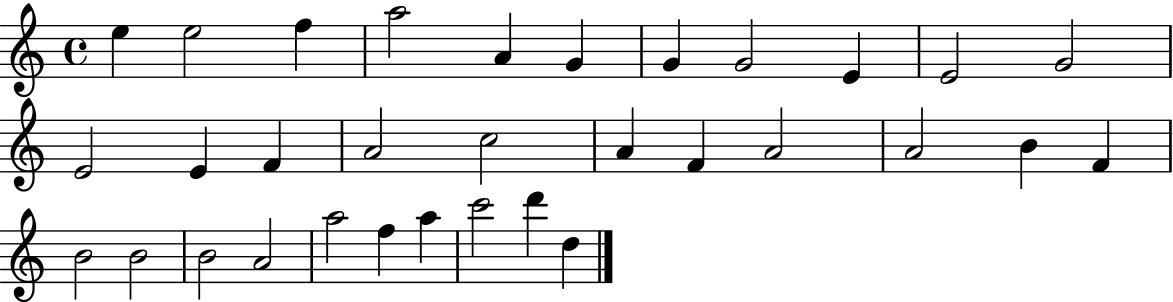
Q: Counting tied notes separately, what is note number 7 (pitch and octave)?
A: G4